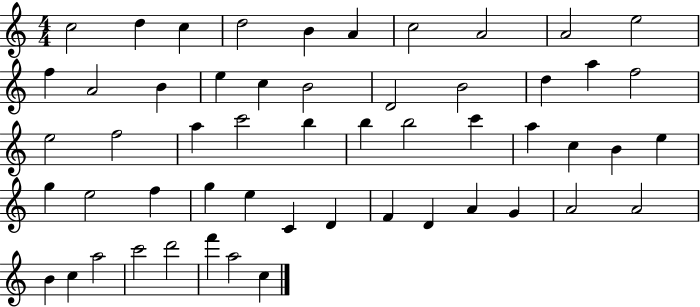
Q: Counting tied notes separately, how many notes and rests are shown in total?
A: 54